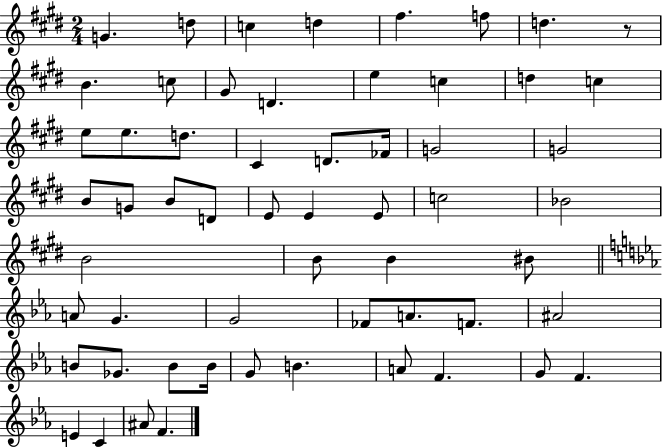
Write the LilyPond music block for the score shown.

{
  \clef treble
  \numericTimeSignature
  \time 2/4
  \key e \major
  g'4. d''8 | c''4 d''4 | fis''4. f''8 | d''4. r8 | \break b'4. c''8 | gis'8 d'4. | e''4 c''4 | d''4 c''4 | \break e''8 e''8. d''8. | cis'4 d'8. fes'16 | g'2 | g'2 | \break b'8 g'8 b'8 d'8 | e'8 e'4 e'8 | c''2 | bes'2 | \break b'2 | b'8 b'4 bis'8 | \bar "||" \break \key c \minor a'8 g'4. | g'2 | fes'8 a'8. f'8. | ais'2 | \break b'8 ges'8. b'8 b'16 | g'8 b'4. | a'8 f'4. | g'8 f'4. | \break e'4 c'4 | ais'8 f'4. | \bar "|."
}